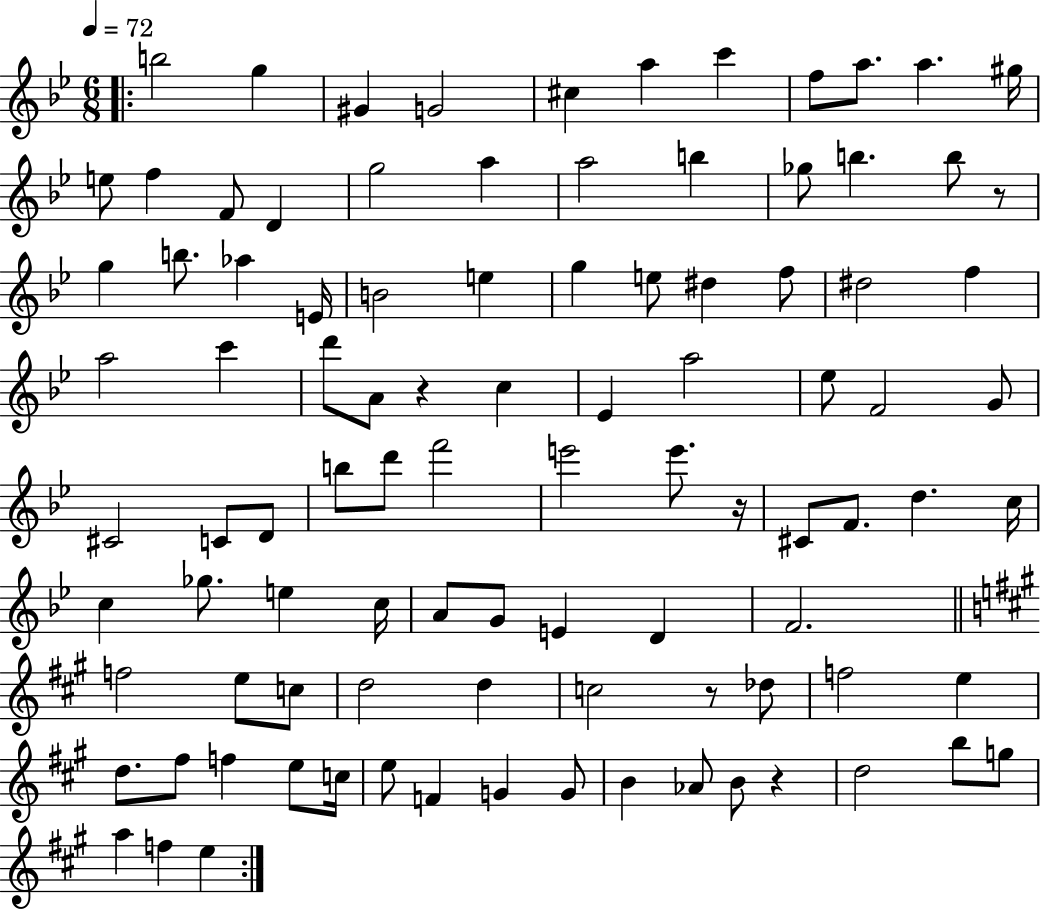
{
  \clef treble
  \numericTimeSignature
  \time 6/8
  \key bes \major
  \tempo 4 = 72
  \repeat volta 2 { \bar ".|:" b''2 g''4 | gis'4 g'2 | cis''4 a''4 c'''4 | f''8 a''8. a''4. gis''16 | \break e''8 f''4 f'8 d'4 | g''2 a''4 | a''2 b''4 | ges''8 b''4. b''8 r8 | \break g''4 b''8. aes''4 e'16 | b'2 e''4 | g''4 e''8 dis''4 f''8 | dis''2 f''4 | \break a''2 c'''4 | d'''8 a'8 r4 c''4 | ees'4 a''2 | ees''8 f'2 g'8 | \break cis'2 c'8 d'8 | b''8 d'''8 f'''2 | e'''2 e'''8. r16 | cis'8 f'8. d''4. c''16 | \break c''4 ges''8. e''4 c''16 | a'8 g'8 e'4 d'4 | f'2. | \bar "||" \break \key a \major f''2 e''8 c''8 | d''2 d''4 | c''2 r8 des''8 | f''2 e''4 | \break d''8. fis''8 f''4 e''8 c''16 | e''8 f'4 g'4 g'8 | b'4 aes'8 b'8 r4 | d''2 b''8 g''8 | \break a''4 f''4 e''4 | }
}